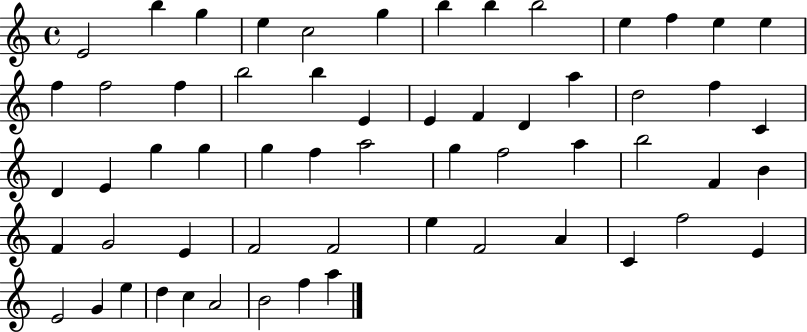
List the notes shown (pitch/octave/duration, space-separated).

E4/h B5/q G5/q E5/q C5/h G5/q B5/q B5/q B5/h E5/q F5/q E5/q E5/q F5/q F5/h F5/q B5/h B5/q E4/q E4/q F4/q D4/q A5/q D5/h F5/q C4/q D4/q E4/q G5/q G5/q G5/q F5/q A5/h G5/q F5/h A5/q B5/h F4/q B4/q F4/q G4/h E4/q F4/h F4/h E5/q F4/h A4/q C4/q F5/h E4/q E4/h G4/q E5/q D5/q C5/q A4/h B4/h F5/q A5/q